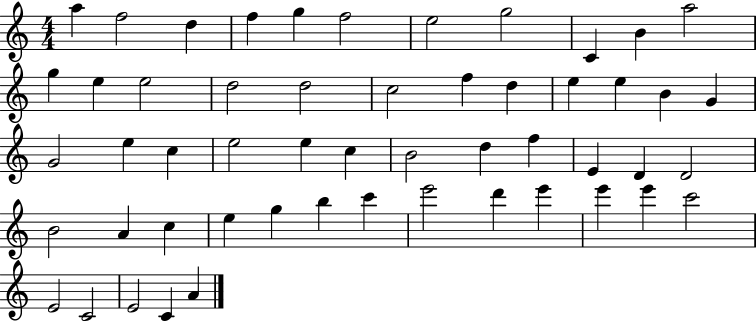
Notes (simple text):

A5/q F5/h D5/q F5/q G5/q F5/h E5/h G5/h C4/q B4/q A5/h G5/q E5/q E5/h D5/h D5/h C5/h F5/q D5/q E5/q E5/q B4/q G4/q G4/h E5/q C5/q E5/h E5/q C5/q B4/h D5/q F5/q E4/q D4/q D4/h B4/h A4/q C5/q E5/q G5/q B5/q C6/q E6/h D6/q E6/q E6/q E6/q C6/h E4/h C4/h E4/h C4/q A4/q